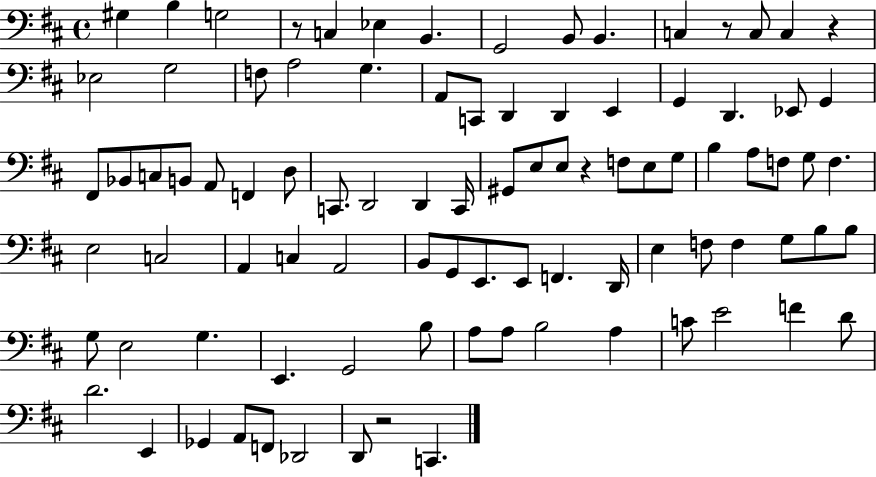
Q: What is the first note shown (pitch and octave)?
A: G#3